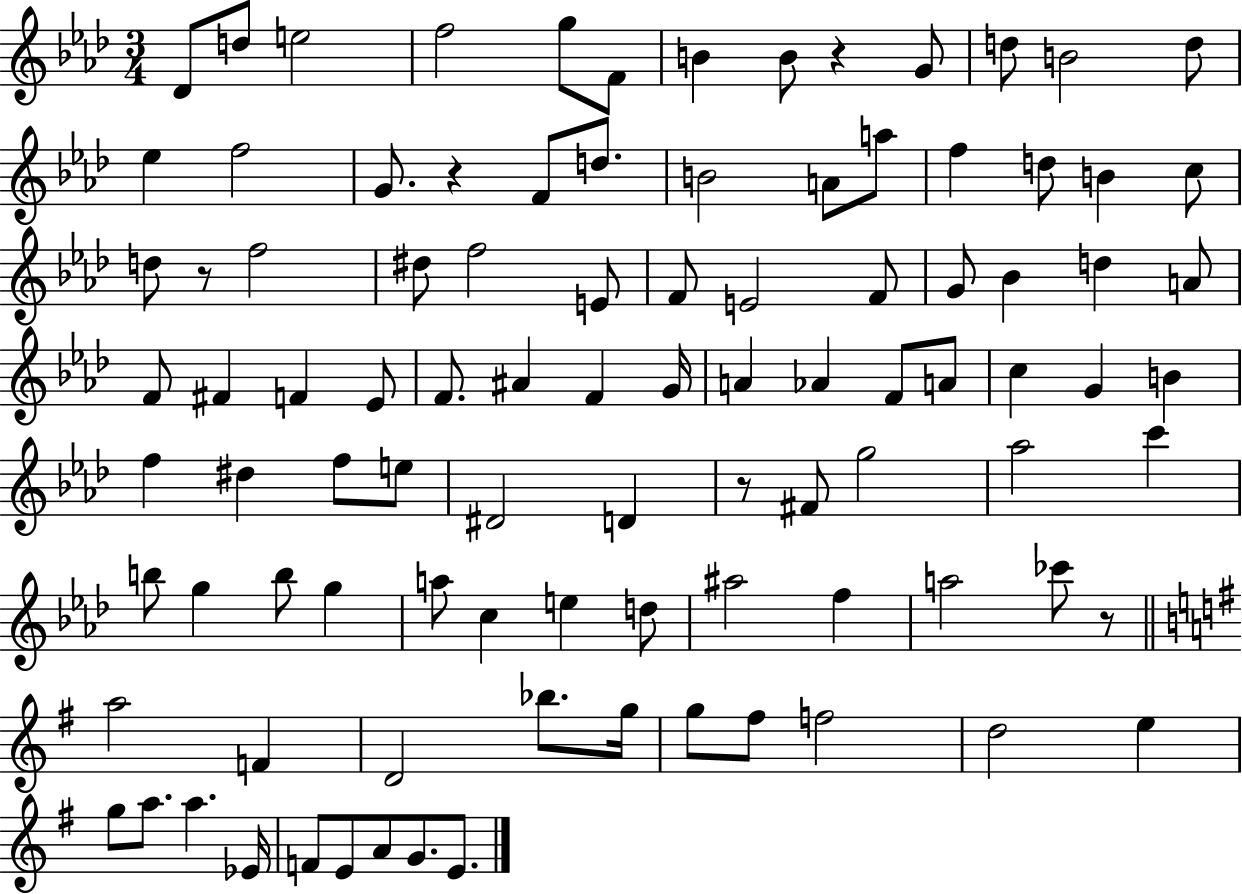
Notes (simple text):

Db4/e D5/e E5/h F5/h G5/e F4/e B4/q B4/e R/q G4/e D5/e B4/h D5/e Eb5/q F5/h G4/e. R/q F4/e D5/e. B4/h A4/e A5/e F5/q D5/e B4/q C5/e D5/e R/e F5/h D#5/e F5/h E4/e F4/e E4/h F4/e G4/e Bb4/q D5/q A4/e F4/e F#4/q F4/q Eb4/e F4/e. A#4/q F4/q G4/s A4/q Ab4/q F4/e A4/e C5/q G4/q B4/q F5/q D#5/q F5/e E5/e D#4/h D4/q R/e F#4/e G5/h Ab5/h C6/q B5/e G5/q B5/e G5/q A5/e C5/q E5/q D5/e A#5/h F5/q A5/h Cb6/e R/e A5/h F4/q D4/h Bb5/e. G5/s G5/e F#5/e F5/h D5/h E5/q G5/e A5/e. A5/q. Eb4/s F4/e E4/e A4/e G4/e. E4/e.